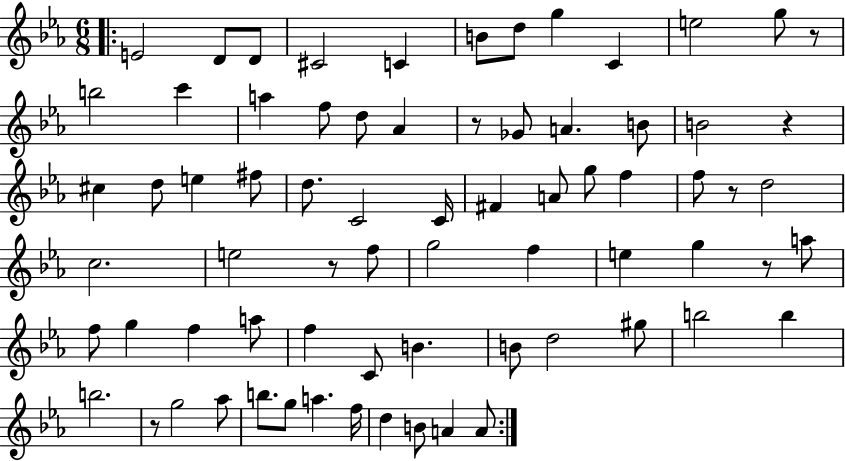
{
  \clef treble
  \numericTimeSignature
  \time 6/8
  \key ees \major
  \repeat volta 2 { \bar ".|:" e'2 d'8 d'8 | cis'2 c'4 | b'8 d''8 g''4 c'4 | e''2 g''8 r8 | \break b''2 c'''4 | a''4 f''8 d''8 aes'4 | r8 ges'8 a'4. b'8 | b'2 r4 | \break cis''4 d''8 e''4 fis''8 | d''8. c'2 c'16 | fis'4 a'8 g''8 f''4 | f''8 r8 d''2 | \break c''2. | e''2 r8 f''8 | g''2 f''4 | e''4 g''4 r8 a''8 | \break f''8 g''4 f''4 a''8 | f''4 c'8 b'4. | b'8 d''2 gis''8 | b''2 b''4 | \break b''2. | r8 g''2 aes''8 | b''8. g''8 a''4. f''16 | d''4 b'8 a'4 a'8 | \break }
}